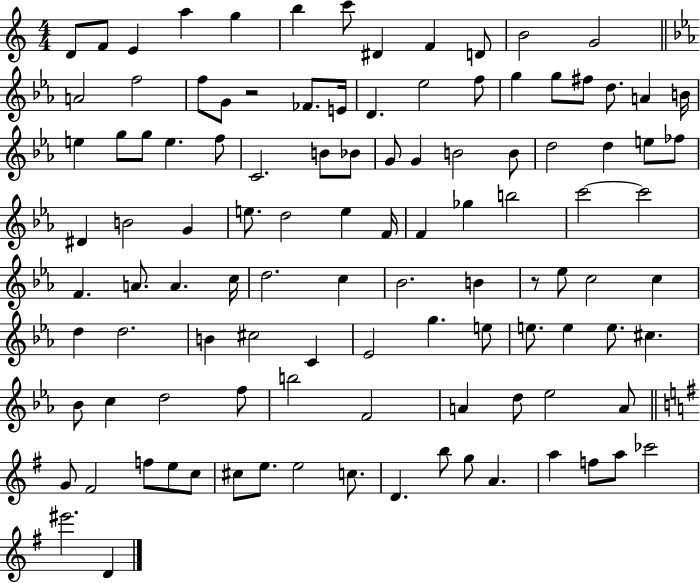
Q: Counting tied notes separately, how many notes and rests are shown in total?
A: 109